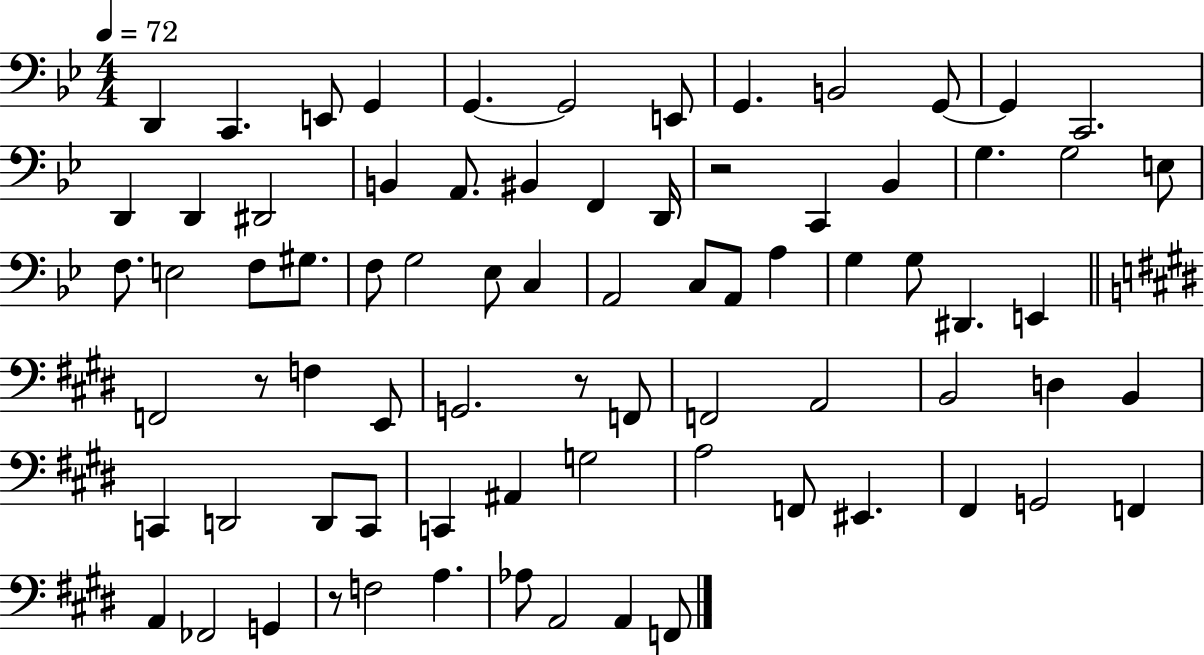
{
  \clef bass
  \numericTimeSignature
  \time 4/4
  \key bes \major
  \tempo 4 = 72
  d,4 c,4. e,8 g,4 | g,4.~ g,2 e,8 | g,4. b,2 g,8~ | g,4 c,2. | \break d,4 d,4 dis,2 | b,4 a,8. bis,4 f,4 d,16 | r2 c,4 bes,4 | g4. g2 e8 | \break f8. e2 f8 gis8. | f8 g2 ees8 c4 | a,2 c8 a,8 a4 | g4 g8 dis,4. e,4 | \break \bar "||" \break \key e \major f,2 r8 f4 e,8 | g,2. r8 f,8 | f,2 a,2 | b,2 d4 b,4 | \break c,4 d,2 d,8 c,8 | c,4 ais,4 g2 | a2 f,8 eis,4. | fis,4 g,2 f,4 | \break a,4 fes,2 g,4 | r8 f2 a4. | aes8 a,2 a,4 f,8 | \bar "|."
}